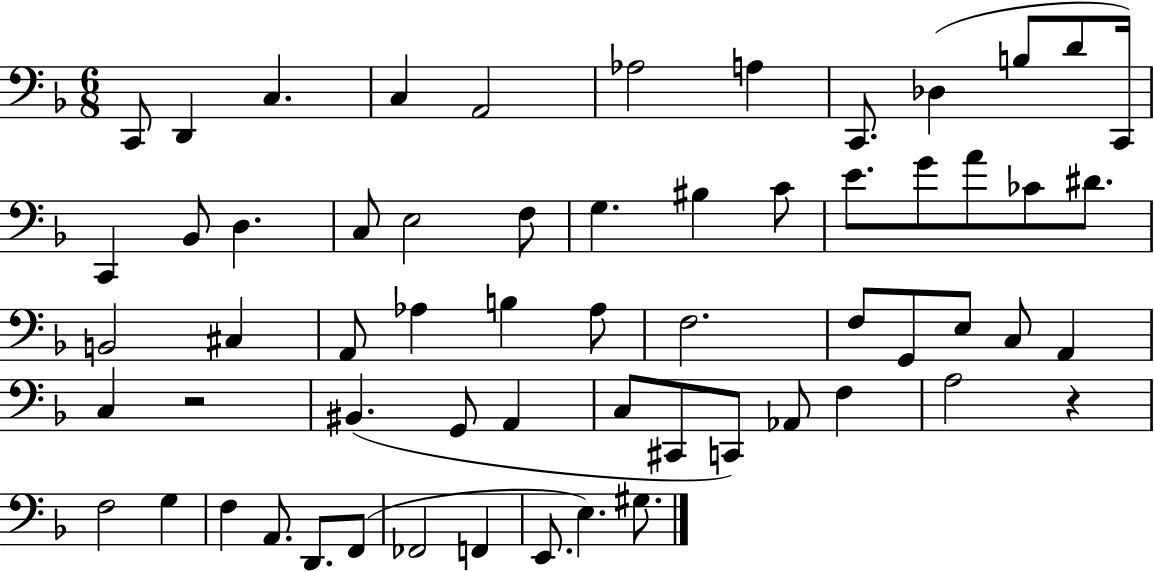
{
  \clef bass
  \numericTimeSignature
  \time 6/8
  \key f \major
  c,8 d,4 c4. | c4 a,2 | aes2 a4 | c,8. des4( b8 d'8 c,16) | \break c,4 bes,8 d4. | c8 e2 f8 | g4. bis4 c'8 | e'8. g'8 a'8 ces'8 dis'8. | \break b,2 cis4 | a,8 aes4 b4 aes8 | f2. | f8 g,8 e8 c8 a,4 | \break c4 r2 | bis,4.( g,8 a,4 | c8 cis,8 c,8) aes,8 f4 | a2 r4 | \break f2 g4 | f4 a,8. d,8. f,8( | fes,2 f,4 | e,8. e4.) gis8. | \break \bar "|."
}